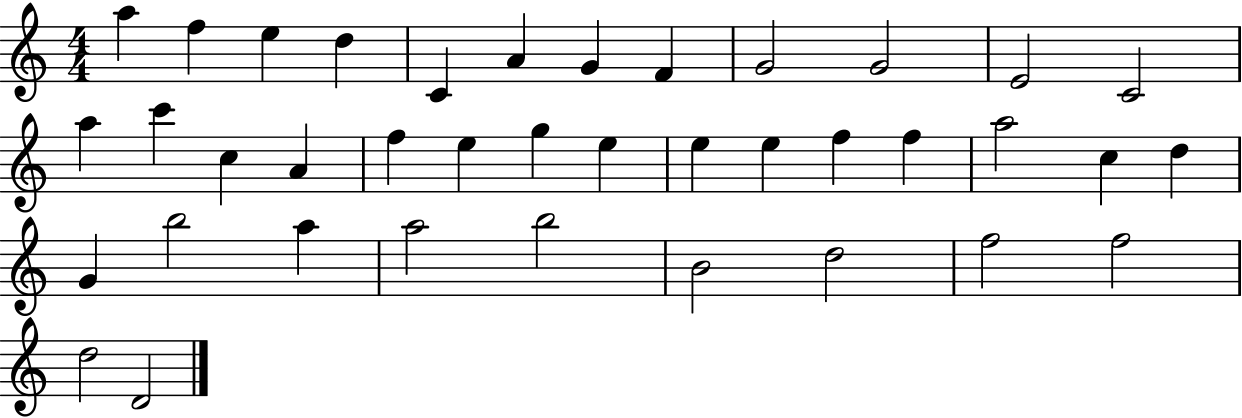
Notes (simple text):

A5/q F5/q E5/q D5/q C4/q A4/q G4/q F4/q G4/h G4/h E4/h C4/h A5/q C6/q C5/q A4/q F5/q E5/q G5/q E5/q E5/q E5/q F5/q F5/q A5/h C5/q D5/q G4/q B5/h A5/q A5/h B5/h B4/h D5/h F5/h F5/h D5/h D4/h